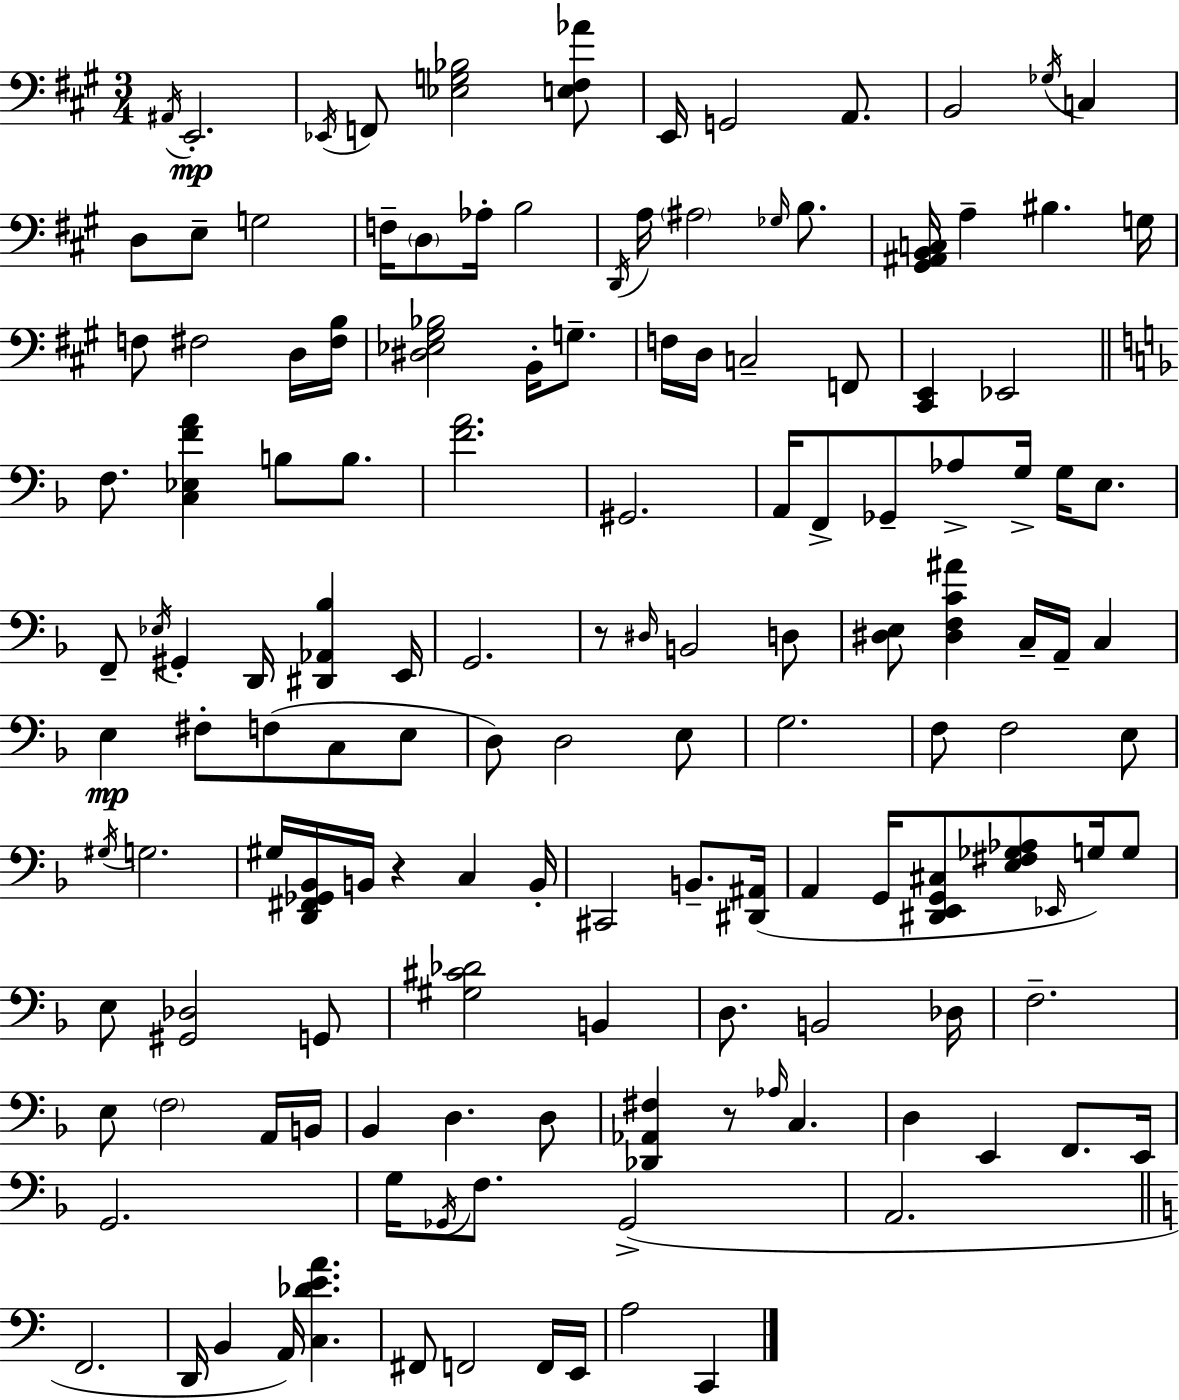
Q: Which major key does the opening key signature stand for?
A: A major